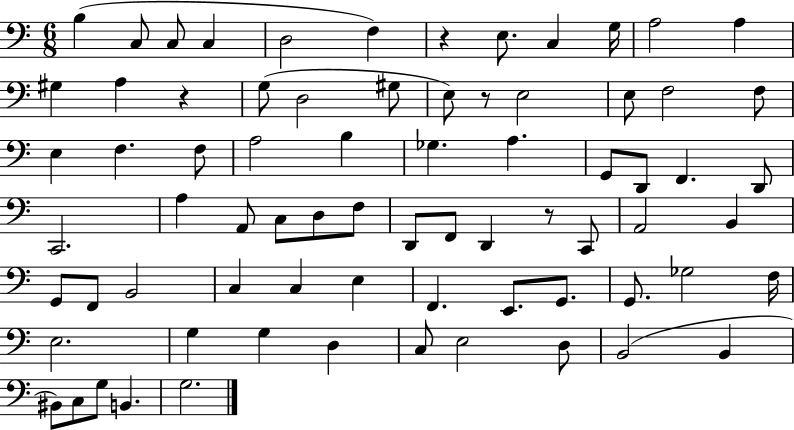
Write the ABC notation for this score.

X:1
T:
M:6/8
L:1/8
K:C clef=bass
(B,2 C, C, C,2 | D,4 F,2) | z2 E,3/2 C,2 G,/2 | A,4 A,2 |
^G,2 A,2 z2 | (G, D,4 ^G, | E,) z E,4 | E, F,4 F, |
E,2 F,3 F, | A,4 B,2 | _G,3 A,3 | G,, D,, F,,3 D,, |
C,,6 | A,2 A,, C, D, F, | D,, F,, D,,2 z C,, | A,,4 B,,2 |
G,, F,, B,,4 | C,2 C,2 E,2 | F,,3 E,,3/2 G,,3/2 | G,,3/2 _G,4 F,/2 |
E,6 | G,2 G,2 D,2 | C, E,4 D, | (B,,4 B,,2 |
^B,,) C, G, =B,,3 | G,6 |]